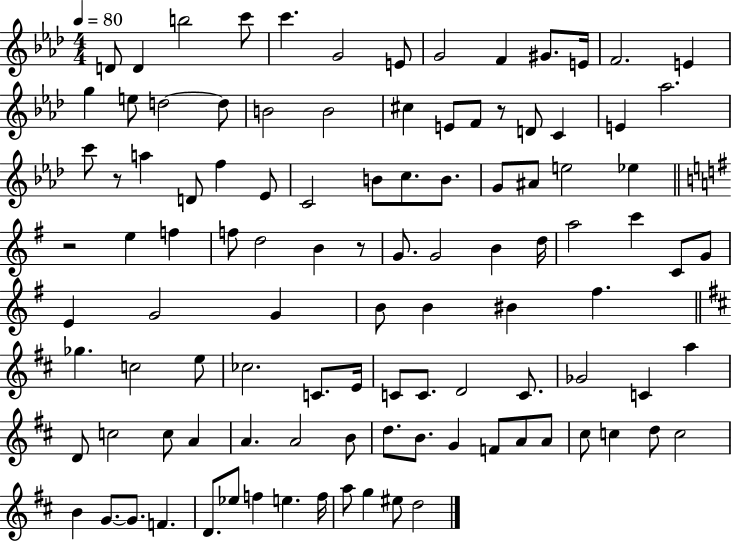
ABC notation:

X:1
T:
M:4/4
L:1/8
Q:1/4=80
K:Ab
=D =D2 =b4 c' | c'3 G4 =E | G4 F2 ^G3/2 =E/2 | F6 =E2 |
g2 =e =d4- =d | =B4 =B4 | ^c2 =E F z =D =C2 | =E2 a6 |
c' z =a2 =D f2 E | C4 =B c3/2 =B3/2 | G ^A =e4 _e2 ||
K:Em
z4 e2 =f2 | =f d4 B2 z | G3/2 G4 B2 d/2 | a4 c'2 C G |
E2 G4 G2 | B B2 ^B2 f3 ||
K:D
_g3 =c4 e | _c6 =C3/2 E/2 | =C =C3/2 D4 =C3/2 | _G4 =C2 a2 |
D =c4 =c A2 | A3 A4 B | d3/2 B3/2 G2 =F A A | c =c2 d =c4 |
B2 G3/2- G3/2 =F3 | D3/2 _e =f2 =e3 =f/2 | a g2 ^e d4 |]